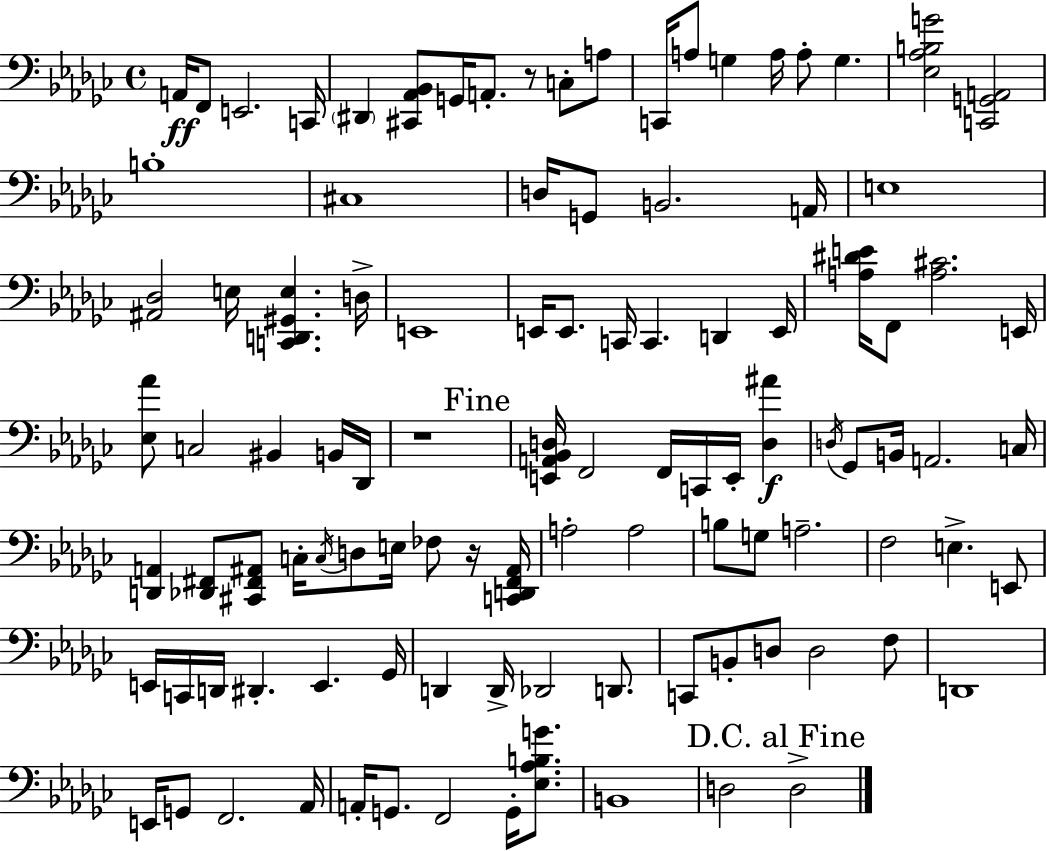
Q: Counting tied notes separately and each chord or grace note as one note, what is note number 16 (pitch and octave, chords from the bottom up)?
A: G3